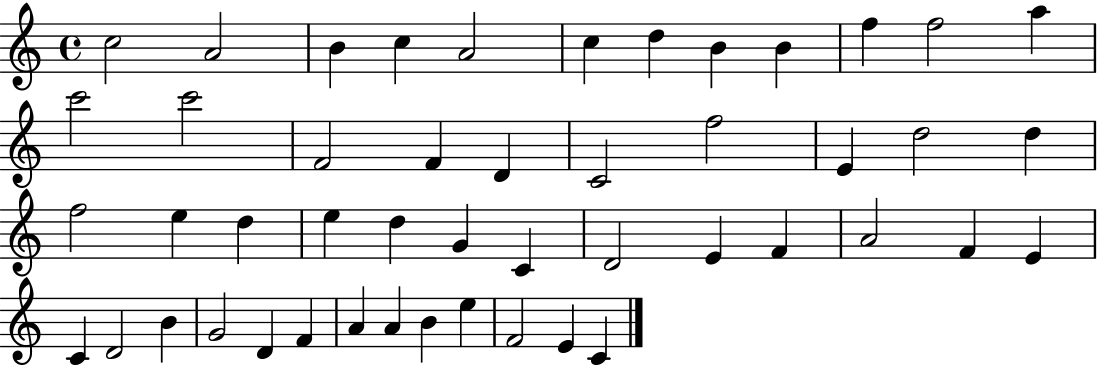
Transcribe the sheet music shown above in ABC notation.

X:1
T:
M:C
L:1/8
K:C
c4 A4 | B2 c2 A4 | c2 d2 B2 B2 | f2 f4 a2 |
c'4 c'4 | F4 F2 D2 | C4 f4 | E2 d4 d2 |
f4 e2 d2 | e2 d2 G2 C2 | D4 E2 F2 | A4 F2 E2 |
C2 D4 B2 | G4 D2 F2 | A2 A2 B2 e2 | F4 E2 C2 |]